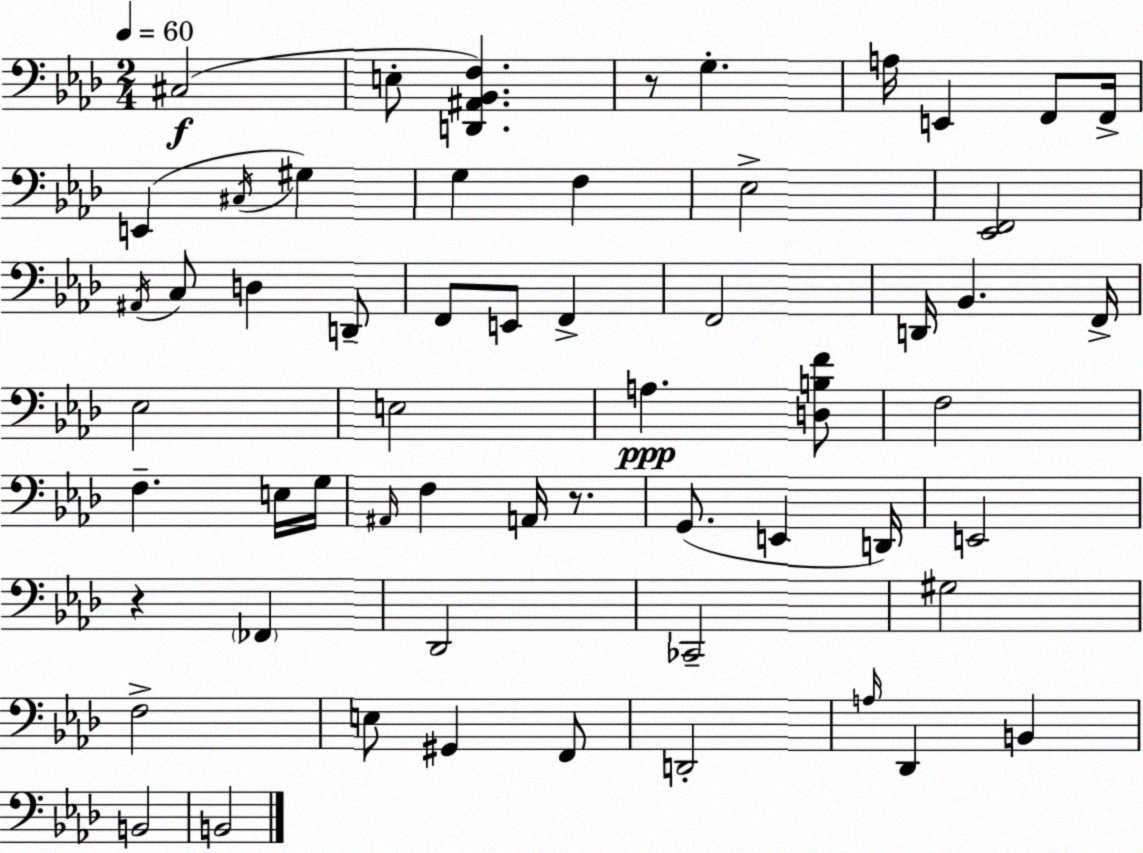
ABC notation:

X:1
T:
M:2/4
L:1/8
Q:1/4=60
K:Ab clef=bass
(!f!^C,4 | .=E, [=D,,^A,,B,,F,]3) | z .G,3 | =A,/2 =E,,2 F,, !accent!F,,/2 |
(=E,,2 {/^C,/2} ^G,2) | G,2 F,2 | !accent!E,4 | [E,,F,,]4 |
{/^A,,/2} C, =D,2 !tenuto!=D,, | F,, =E,, !accent!F,,2 | F,,4 | =D,,/2 B,,3 !accent!F,,/2 |
E,4 | =E,4 | !ppp!=A,3 [=D,=B,F] | F,4 |
!tenuto!F,3 =E,/2 G,/2 | {^A,,/2} F,2 =A,,/2 z3/2 | (G,,3/2 =E,,2 =D,,/2) | =E,,4 |
z2 _F,,2 | D,,4 | !tenuto!_C,,4 | ^G,4 |
!accent!F,4 | =E, ^G,,2 F,, | .=D,,4 | {=A,/2} D,,2 =B,,2 |
=B,,4 | =B,,4 |]